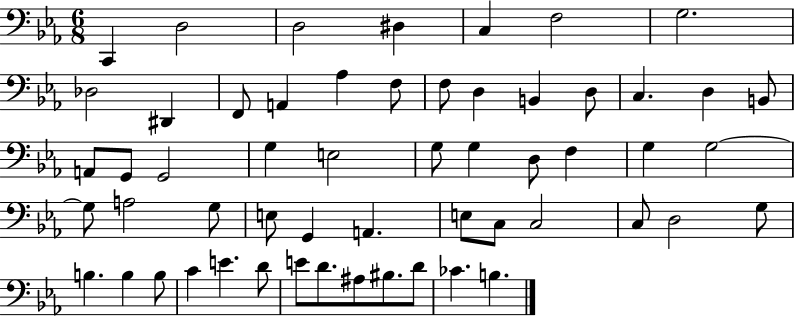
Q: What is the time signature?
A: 6/8